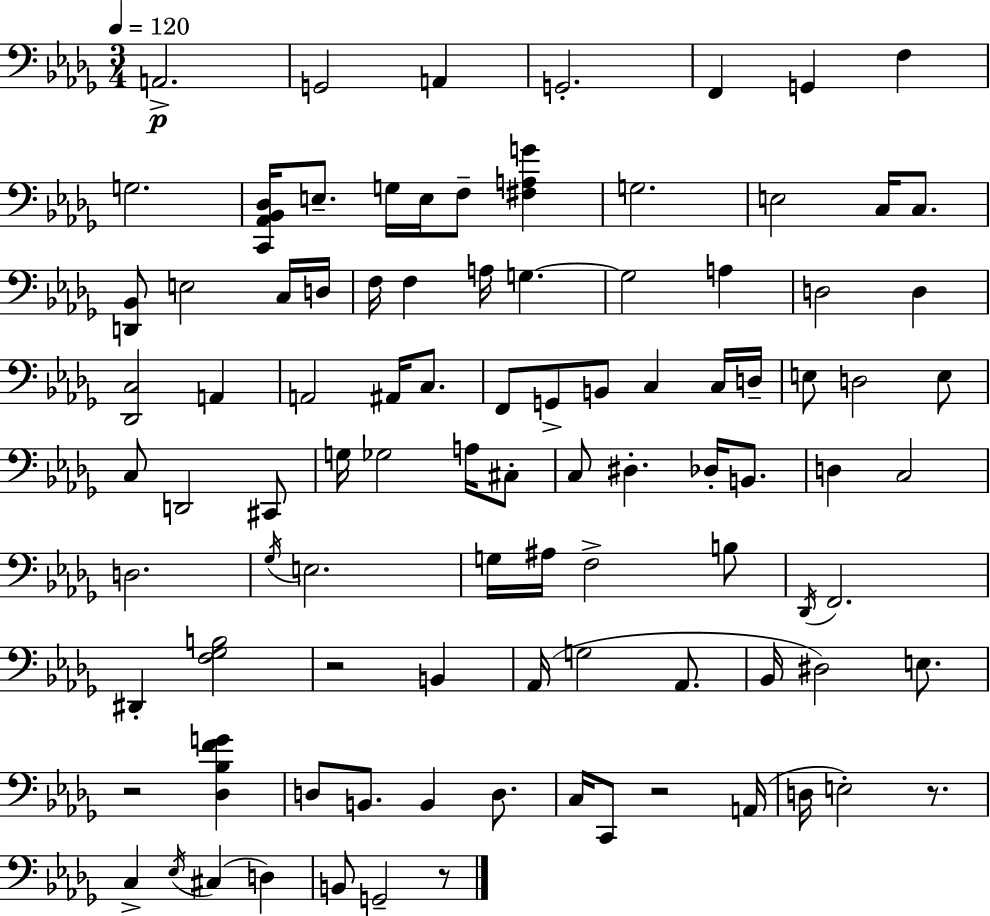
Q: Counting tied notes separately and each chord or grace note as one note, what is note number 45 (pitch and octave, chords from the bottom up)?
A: C3